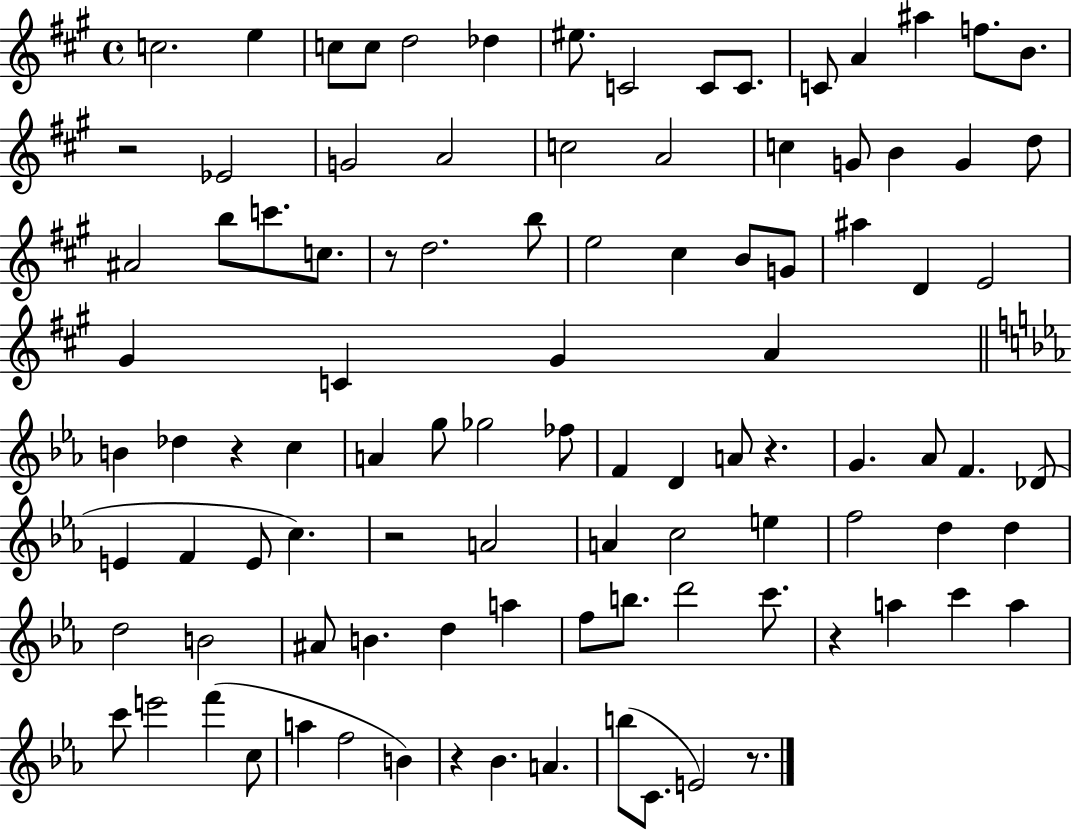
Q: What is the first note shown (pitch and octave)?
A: C5